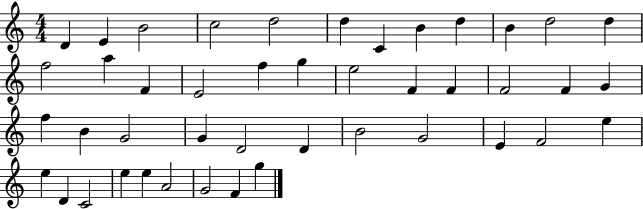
D4/q E4/q B4/h C5/h D5/h D5/q C4/q B4/q D5/q B4/q D5/h D5/q F5/h A5/q F4/q E4/h F5/q G5/q E5/h F4/q F4/q F4/h F4/q G4/q F5/q B4/q G4/h G4/q D4/h D4/q B4/h G4/h E4/q F4/h E5/q E5/q D4/q C4/h E5/q E5/q A4/h G4/h F4/q G5/q